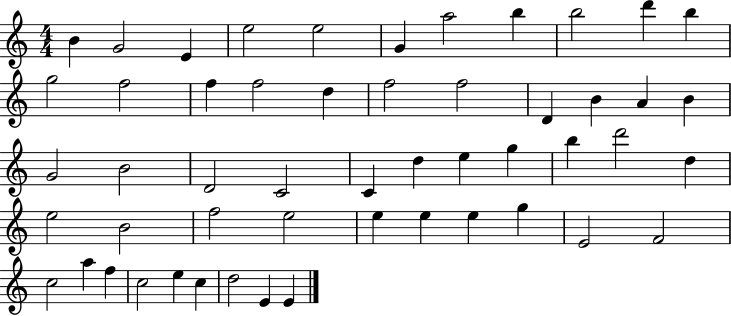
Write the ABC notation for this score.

X:1
T:
M:4/4
L:1/8
K:C
B2 G4 E2 | e4 e4 | G2 a4 b2 | b4 d'2 b2 |
g4 f4 | f2 f4 d2 | f4 f4 | D2 B2 A2 B2 |
G4 B4 | D4 C4 | C2 d2 e2 g2 | b2 d'4 d2 |
e4 B4 | f4 e4 | e2 e2 e2 g2 | E4 F4 |
c4 a2 f2 | c4 e2 c2 | d4 E2 E2 |]